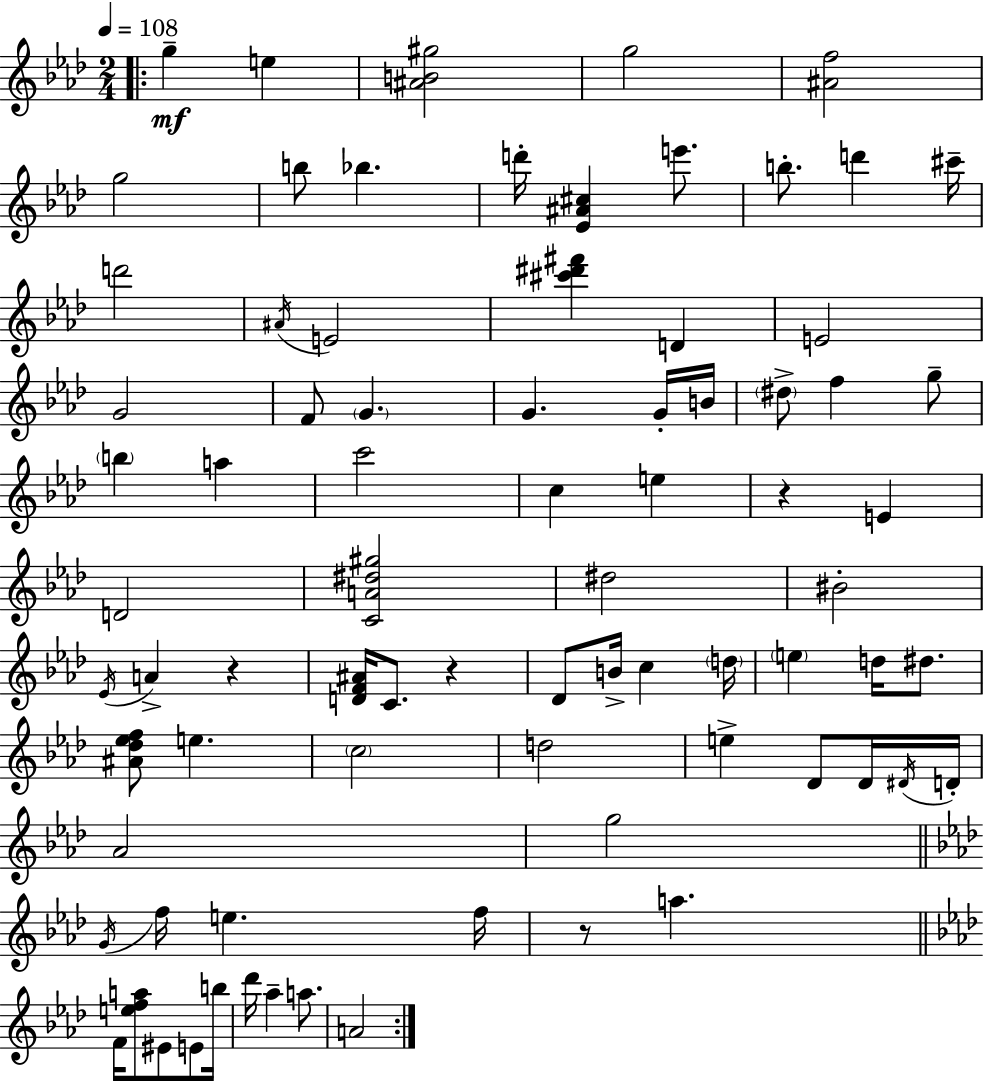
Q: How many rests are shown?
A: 4